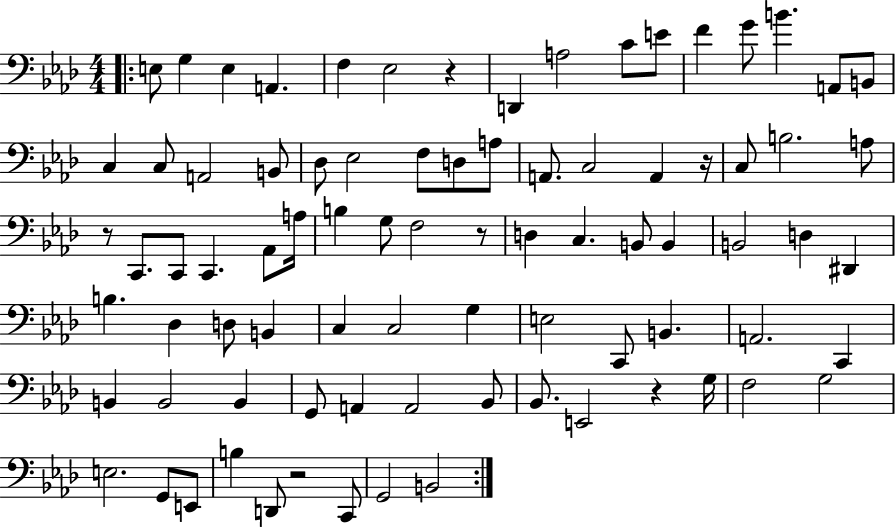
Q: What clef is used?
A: bass